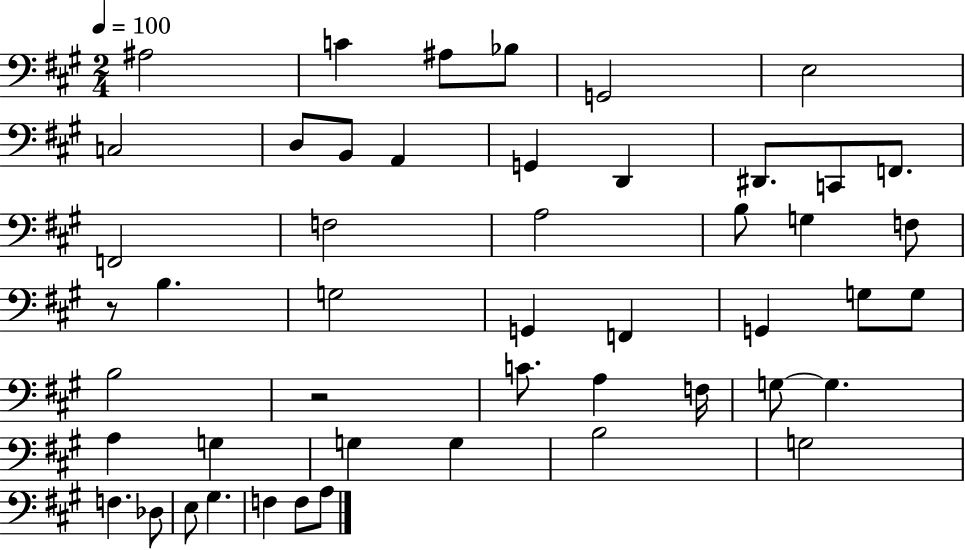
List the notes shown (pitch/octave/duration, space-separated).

A#3/h C4/q A#3/e Bb3/e G2/h E3/h C3/h D3/e B2/e A2/q G2/q D2/q D#2/e. C2/e F2/e. F2/h F3/h A3/h B3/e G3/q F3/e R/e B3/q. G3/h G2/q F2/q G2/q G3/e G3/e B3/h R/h C4/e. A3/q F3/s G3/e G3/q. A3/q G3/q G3/q G3/q B3/h G3/h F3/q. Db3/e E3/e G#3/q. F3/q F3/e A3/e